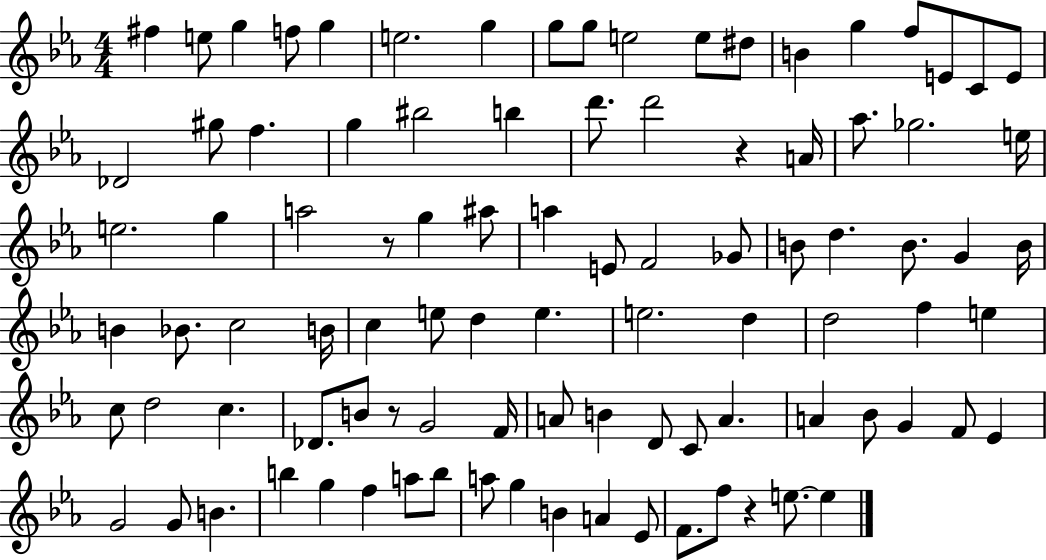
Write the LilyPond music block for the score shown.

{
  \clef treble
  \numericTimeSignature
  \time 4/4
  \key ees \major
  fis''4 e''8 g''4 f''8 g''4 | e''2. g''4 | g''8 g''8 e''2 e''8 dis''8 | b'4 g''4 f''8 e'8 c'8 e'8 | \break des'2 gis''8 f''4. | g''4 bis''2 b''4 | d'''8. d'''2 r4 a'16 | aes''8. ges''2. e''16 | \break e''2. g''4 | a''2 r8 g''4 ais''8 | a''4 e'8 f'2 ges'8 | b'8 d''4. b'8. g'4 b'16 | \break b'4 bes'8. c''2 b'16 | c''4 e''8 d''4 e''4. | e''2. d''4 | d''2 f''4 e''4 | \break c''8 d''2 c''4. | des'8. b'8 r8 g'2 f'16 | a'8 b'4 d'8 c'8 a'4. | a'4 bes'8 g'4 f'8 ees'4 | \break g'2 g'8 b'4. | b''4 g''4 f''4 a''8 b''8 | a''8 g''4 b'4 a'4 ees'8 | f'8. f''8 r4 e''8.~ e''4 | \break \bar "|."
}